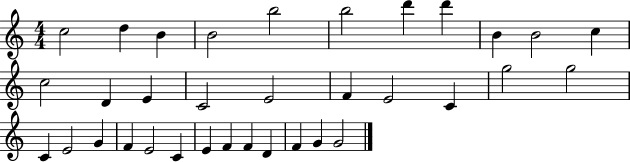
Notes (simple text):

C5/h D5/q B4/q B4/h B5/h B5/h D6/q D6/q B4/q B4/h C5/q C5/h D4/q E4/q C4/h E4/h F4/q E4/h C4/q G5/h G5/h C4/q E4/h G4/q F4/q E4/h C4/q E4/q F4/q F4/q D4/q F4/q G4/q G4/h